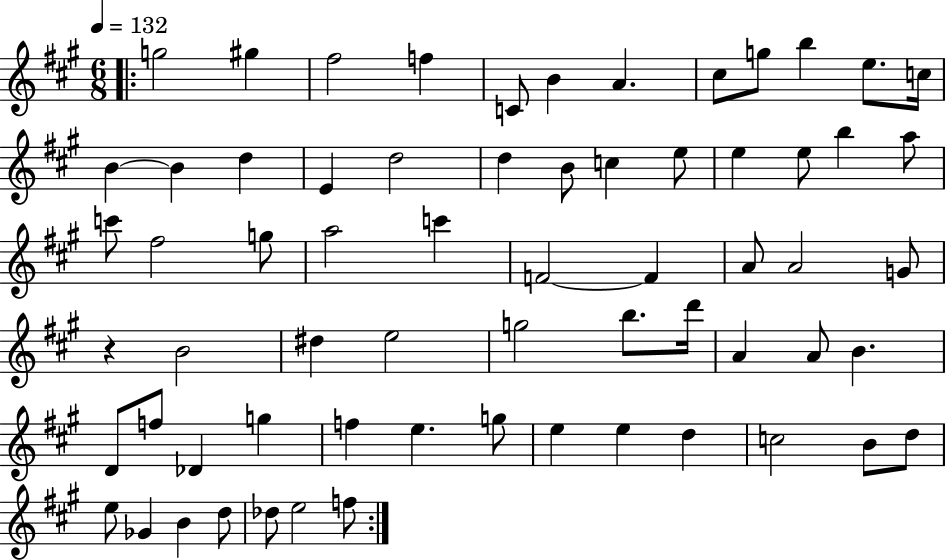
G5/h G#5/q F#5/h F5/q C4/e B4/q A4/q. C#5/e G5/e B5/q E5/e. C5/s B4/q B4/q D5/q E4/q D5/h D5/q B4/e C5/q E5/e E5/q E5/e B5/q A5/e C6/e F#5/h G5/e A5/h C6/q F4/h F4/q A4/e A4/h G4/e R/q B4/h D#5/q E5/h G5/h B5/e. D6/s A4/q A4/e B4/q. D4/e F5/e Db4/q G5/q F5/q E5/q. G5/e E5/q E5/q D5/q C5/h B4/e D5/e E5/e Gb4/q B4/q D5/e Db5/e E5/h F5/e